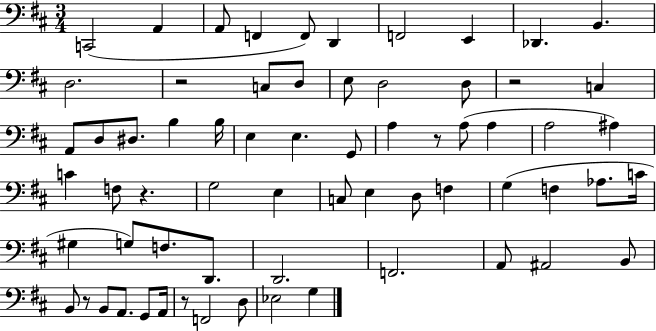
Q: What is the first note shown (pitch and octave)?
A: C2